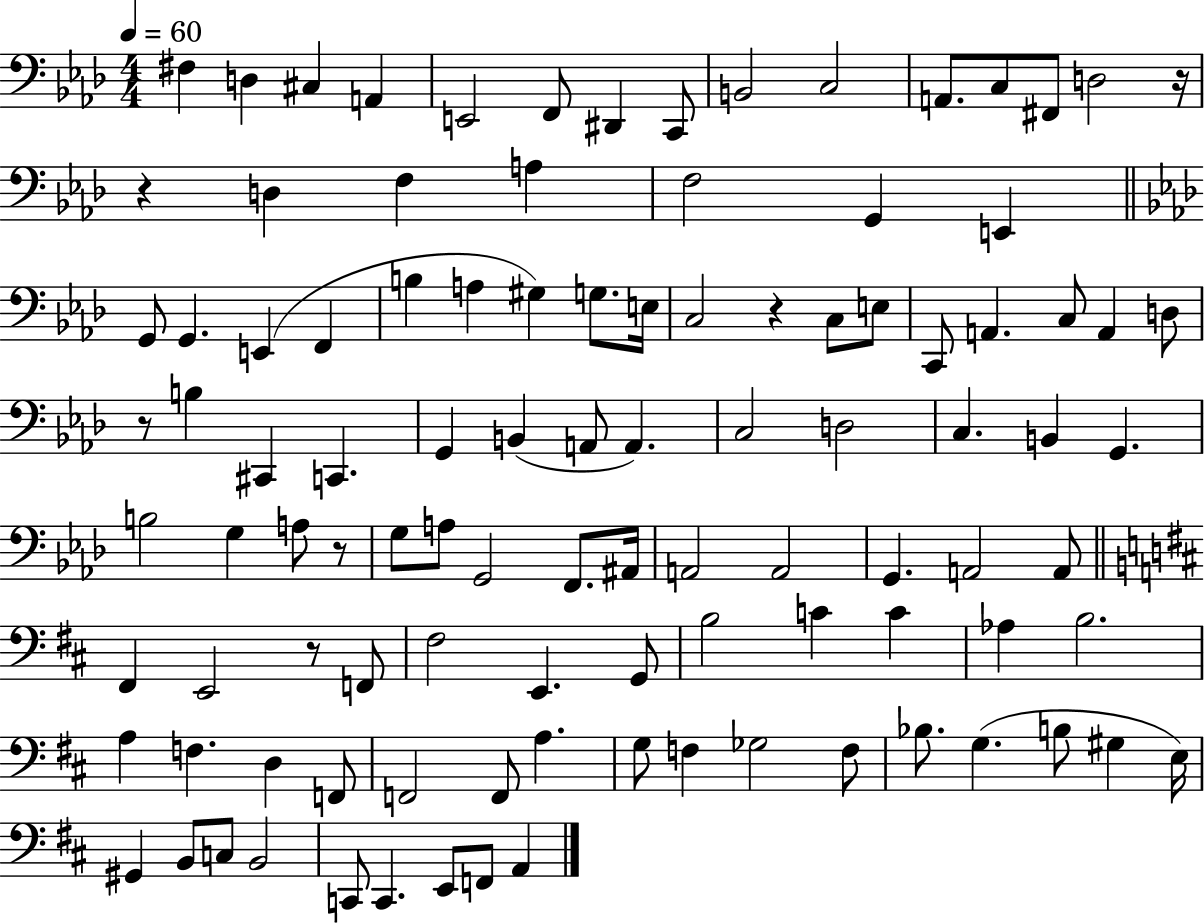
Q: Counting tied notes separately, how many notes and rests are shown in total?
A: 104